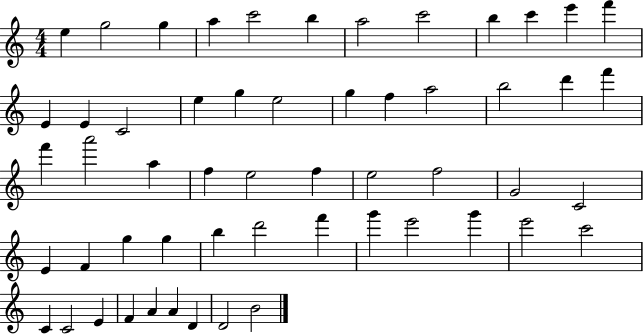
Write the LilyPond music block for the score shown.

{
  \clef treble
  \numericTimeSignature
  \time 4/4
  \key c \major
  e''4 g''2 g''4 | a''4 c'''2 b''4 | a''2 c'''2 | b''4 c'''4 e'''4 f'''4 | \break e'4 e'4 c'2 | e''4 g''4 e''2 | g''4 f''4 a''2 | b''2 d'''4 f'''4 | \break f'''4 a'''2 a''4 | f''4 e''2 f''4 | e''2 f''2 | g'2 c'2 | \break e'4 f'4 g''4 g''4 | b''4 d'''2 f'''4 | g'''4 e'''2 g'''4 | e'''2 c'''2 | \break c'4 c'2 e'4 | f'4 a'4 a'4 d'4 | d'2 b'2 | \bar "|."
}